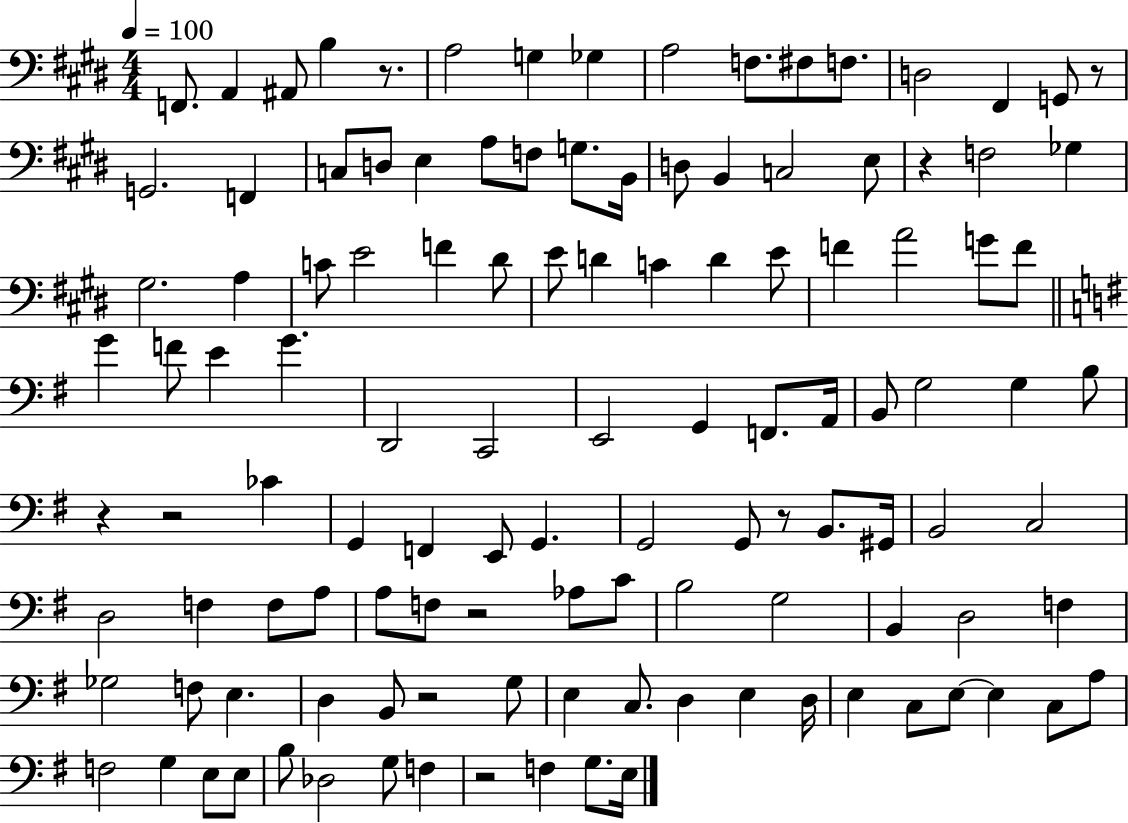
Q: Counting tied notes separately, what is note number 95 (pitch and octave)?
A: C3